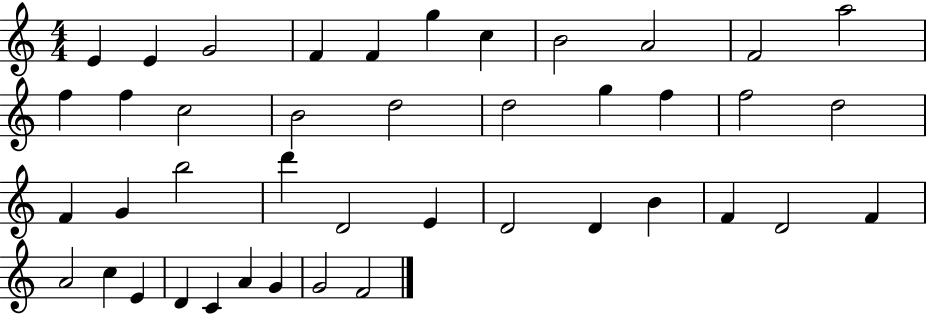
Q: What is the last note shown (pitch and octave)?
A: F4